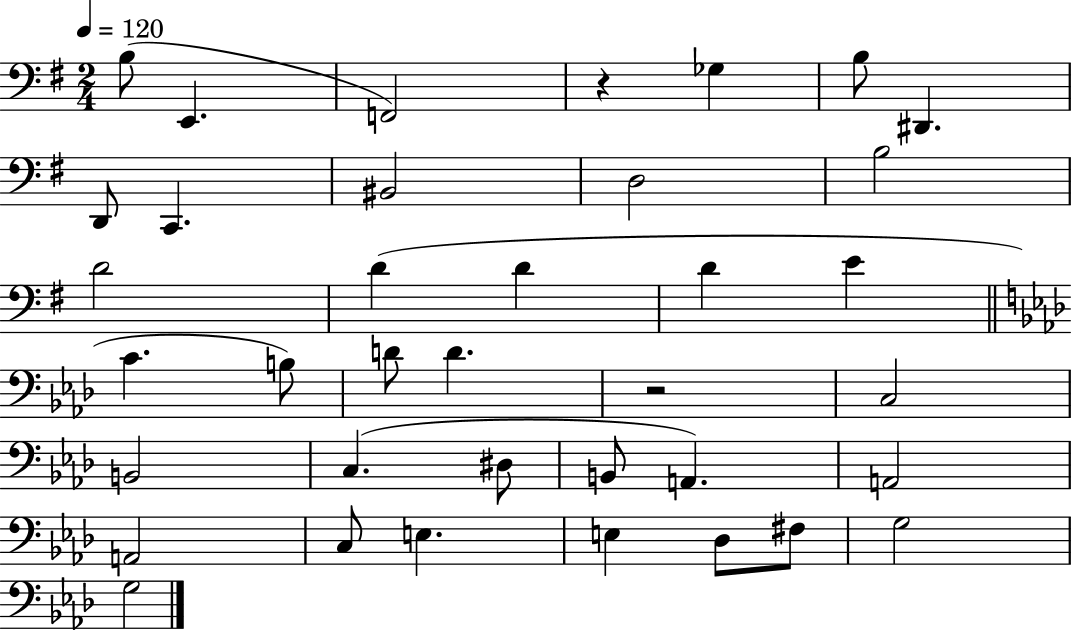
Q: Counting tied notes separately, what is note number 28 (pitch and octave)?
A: A2